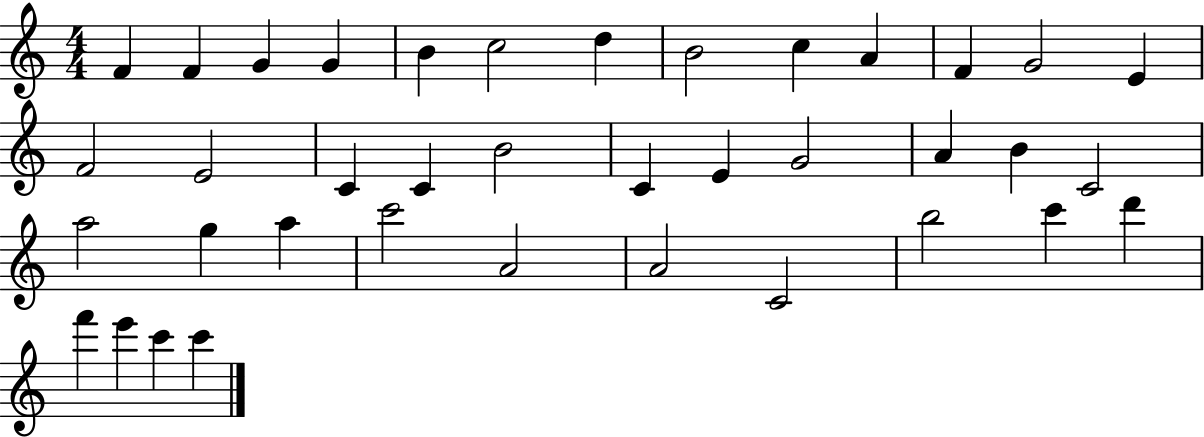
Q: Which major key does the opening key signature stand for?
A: C major